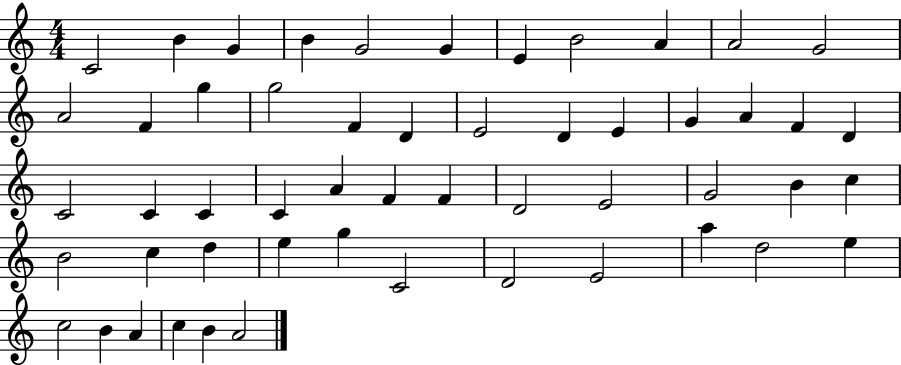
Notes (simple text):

C4/h B4/q G4/q B4/q G4/h G4/q E4/q B4/h A4/q A4/h G4/h A4/h F4/q G5/q G5/h F4/q D4/q E4/h D4/q E4/q G4/q A4/q F4/q D4/q C4/h C4/q C4/q C4/q A4/q F4/q F4/q D4/h E4/h G4/h B4/q C5/q B4/h C5/q D5/q E5/q G5/q C4/h D4/h E4/h A5/q D5/h E5/q C5/h B4/q A4/q C5/q B4/q A4/h